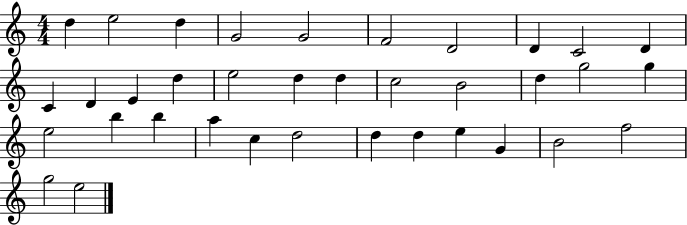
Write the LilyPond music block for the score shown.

{
  \clef treble
  \numericTimeSignature
  \time 4/4
  \key c \major
  d''4 e''2 d''4 | g'2 g'2 | f'2 d'2 | d'4 c'2 d'4 | \break c'4 d'4 e'4 d''4 | e''2 d''4 d''4 | c''2 b'2 | d''4 g''2 g''4 | \break e''2 b''4 b''4 | a''4 c''4 d''2 | d''4 d''4 e''4 g'4 | b'2 f''2 | \break g''2 e''2 | \bar "|."
}